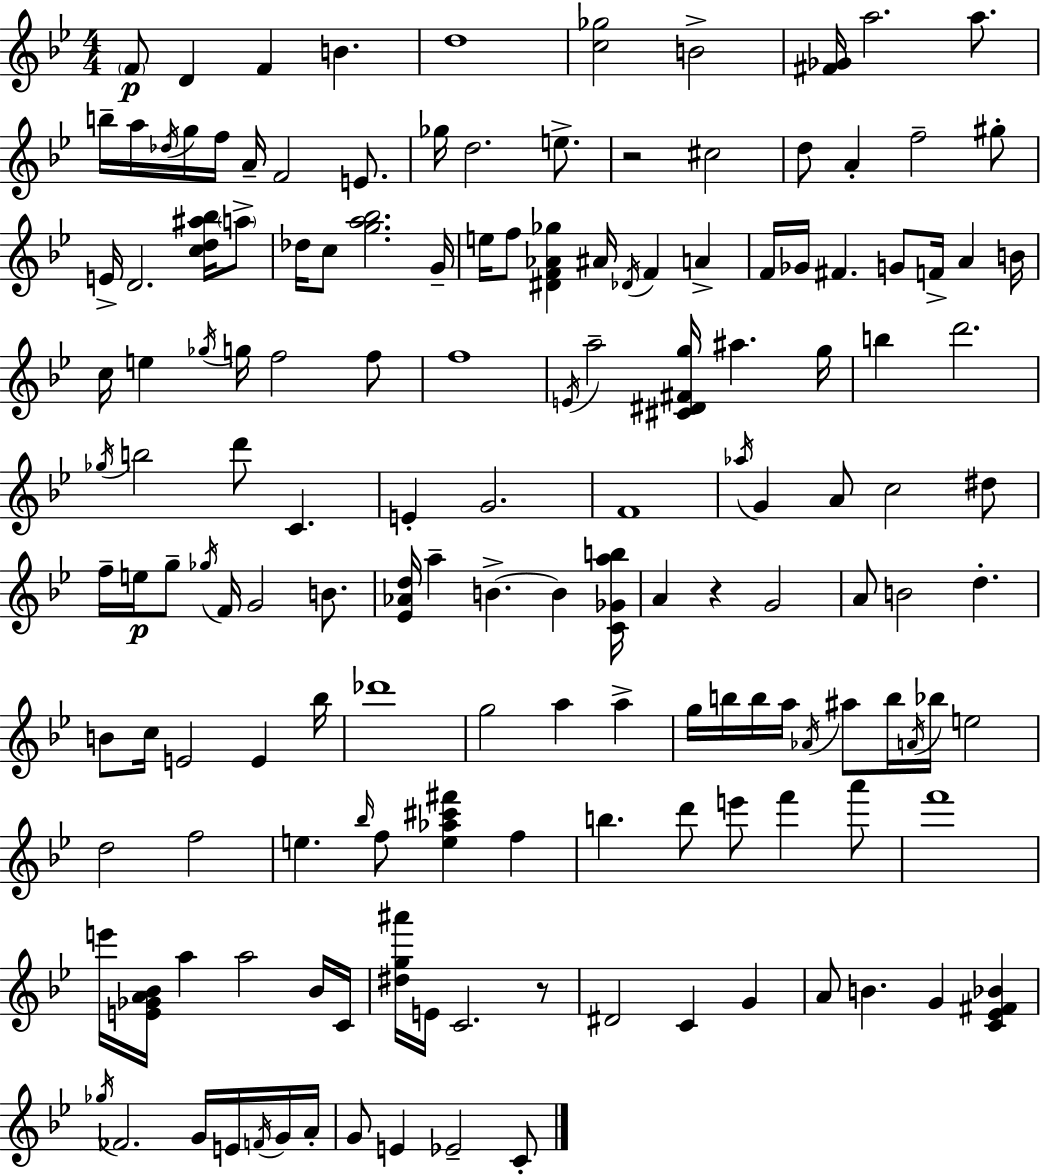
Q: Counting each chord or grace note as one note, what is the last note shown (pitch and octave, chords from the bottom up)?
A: C4